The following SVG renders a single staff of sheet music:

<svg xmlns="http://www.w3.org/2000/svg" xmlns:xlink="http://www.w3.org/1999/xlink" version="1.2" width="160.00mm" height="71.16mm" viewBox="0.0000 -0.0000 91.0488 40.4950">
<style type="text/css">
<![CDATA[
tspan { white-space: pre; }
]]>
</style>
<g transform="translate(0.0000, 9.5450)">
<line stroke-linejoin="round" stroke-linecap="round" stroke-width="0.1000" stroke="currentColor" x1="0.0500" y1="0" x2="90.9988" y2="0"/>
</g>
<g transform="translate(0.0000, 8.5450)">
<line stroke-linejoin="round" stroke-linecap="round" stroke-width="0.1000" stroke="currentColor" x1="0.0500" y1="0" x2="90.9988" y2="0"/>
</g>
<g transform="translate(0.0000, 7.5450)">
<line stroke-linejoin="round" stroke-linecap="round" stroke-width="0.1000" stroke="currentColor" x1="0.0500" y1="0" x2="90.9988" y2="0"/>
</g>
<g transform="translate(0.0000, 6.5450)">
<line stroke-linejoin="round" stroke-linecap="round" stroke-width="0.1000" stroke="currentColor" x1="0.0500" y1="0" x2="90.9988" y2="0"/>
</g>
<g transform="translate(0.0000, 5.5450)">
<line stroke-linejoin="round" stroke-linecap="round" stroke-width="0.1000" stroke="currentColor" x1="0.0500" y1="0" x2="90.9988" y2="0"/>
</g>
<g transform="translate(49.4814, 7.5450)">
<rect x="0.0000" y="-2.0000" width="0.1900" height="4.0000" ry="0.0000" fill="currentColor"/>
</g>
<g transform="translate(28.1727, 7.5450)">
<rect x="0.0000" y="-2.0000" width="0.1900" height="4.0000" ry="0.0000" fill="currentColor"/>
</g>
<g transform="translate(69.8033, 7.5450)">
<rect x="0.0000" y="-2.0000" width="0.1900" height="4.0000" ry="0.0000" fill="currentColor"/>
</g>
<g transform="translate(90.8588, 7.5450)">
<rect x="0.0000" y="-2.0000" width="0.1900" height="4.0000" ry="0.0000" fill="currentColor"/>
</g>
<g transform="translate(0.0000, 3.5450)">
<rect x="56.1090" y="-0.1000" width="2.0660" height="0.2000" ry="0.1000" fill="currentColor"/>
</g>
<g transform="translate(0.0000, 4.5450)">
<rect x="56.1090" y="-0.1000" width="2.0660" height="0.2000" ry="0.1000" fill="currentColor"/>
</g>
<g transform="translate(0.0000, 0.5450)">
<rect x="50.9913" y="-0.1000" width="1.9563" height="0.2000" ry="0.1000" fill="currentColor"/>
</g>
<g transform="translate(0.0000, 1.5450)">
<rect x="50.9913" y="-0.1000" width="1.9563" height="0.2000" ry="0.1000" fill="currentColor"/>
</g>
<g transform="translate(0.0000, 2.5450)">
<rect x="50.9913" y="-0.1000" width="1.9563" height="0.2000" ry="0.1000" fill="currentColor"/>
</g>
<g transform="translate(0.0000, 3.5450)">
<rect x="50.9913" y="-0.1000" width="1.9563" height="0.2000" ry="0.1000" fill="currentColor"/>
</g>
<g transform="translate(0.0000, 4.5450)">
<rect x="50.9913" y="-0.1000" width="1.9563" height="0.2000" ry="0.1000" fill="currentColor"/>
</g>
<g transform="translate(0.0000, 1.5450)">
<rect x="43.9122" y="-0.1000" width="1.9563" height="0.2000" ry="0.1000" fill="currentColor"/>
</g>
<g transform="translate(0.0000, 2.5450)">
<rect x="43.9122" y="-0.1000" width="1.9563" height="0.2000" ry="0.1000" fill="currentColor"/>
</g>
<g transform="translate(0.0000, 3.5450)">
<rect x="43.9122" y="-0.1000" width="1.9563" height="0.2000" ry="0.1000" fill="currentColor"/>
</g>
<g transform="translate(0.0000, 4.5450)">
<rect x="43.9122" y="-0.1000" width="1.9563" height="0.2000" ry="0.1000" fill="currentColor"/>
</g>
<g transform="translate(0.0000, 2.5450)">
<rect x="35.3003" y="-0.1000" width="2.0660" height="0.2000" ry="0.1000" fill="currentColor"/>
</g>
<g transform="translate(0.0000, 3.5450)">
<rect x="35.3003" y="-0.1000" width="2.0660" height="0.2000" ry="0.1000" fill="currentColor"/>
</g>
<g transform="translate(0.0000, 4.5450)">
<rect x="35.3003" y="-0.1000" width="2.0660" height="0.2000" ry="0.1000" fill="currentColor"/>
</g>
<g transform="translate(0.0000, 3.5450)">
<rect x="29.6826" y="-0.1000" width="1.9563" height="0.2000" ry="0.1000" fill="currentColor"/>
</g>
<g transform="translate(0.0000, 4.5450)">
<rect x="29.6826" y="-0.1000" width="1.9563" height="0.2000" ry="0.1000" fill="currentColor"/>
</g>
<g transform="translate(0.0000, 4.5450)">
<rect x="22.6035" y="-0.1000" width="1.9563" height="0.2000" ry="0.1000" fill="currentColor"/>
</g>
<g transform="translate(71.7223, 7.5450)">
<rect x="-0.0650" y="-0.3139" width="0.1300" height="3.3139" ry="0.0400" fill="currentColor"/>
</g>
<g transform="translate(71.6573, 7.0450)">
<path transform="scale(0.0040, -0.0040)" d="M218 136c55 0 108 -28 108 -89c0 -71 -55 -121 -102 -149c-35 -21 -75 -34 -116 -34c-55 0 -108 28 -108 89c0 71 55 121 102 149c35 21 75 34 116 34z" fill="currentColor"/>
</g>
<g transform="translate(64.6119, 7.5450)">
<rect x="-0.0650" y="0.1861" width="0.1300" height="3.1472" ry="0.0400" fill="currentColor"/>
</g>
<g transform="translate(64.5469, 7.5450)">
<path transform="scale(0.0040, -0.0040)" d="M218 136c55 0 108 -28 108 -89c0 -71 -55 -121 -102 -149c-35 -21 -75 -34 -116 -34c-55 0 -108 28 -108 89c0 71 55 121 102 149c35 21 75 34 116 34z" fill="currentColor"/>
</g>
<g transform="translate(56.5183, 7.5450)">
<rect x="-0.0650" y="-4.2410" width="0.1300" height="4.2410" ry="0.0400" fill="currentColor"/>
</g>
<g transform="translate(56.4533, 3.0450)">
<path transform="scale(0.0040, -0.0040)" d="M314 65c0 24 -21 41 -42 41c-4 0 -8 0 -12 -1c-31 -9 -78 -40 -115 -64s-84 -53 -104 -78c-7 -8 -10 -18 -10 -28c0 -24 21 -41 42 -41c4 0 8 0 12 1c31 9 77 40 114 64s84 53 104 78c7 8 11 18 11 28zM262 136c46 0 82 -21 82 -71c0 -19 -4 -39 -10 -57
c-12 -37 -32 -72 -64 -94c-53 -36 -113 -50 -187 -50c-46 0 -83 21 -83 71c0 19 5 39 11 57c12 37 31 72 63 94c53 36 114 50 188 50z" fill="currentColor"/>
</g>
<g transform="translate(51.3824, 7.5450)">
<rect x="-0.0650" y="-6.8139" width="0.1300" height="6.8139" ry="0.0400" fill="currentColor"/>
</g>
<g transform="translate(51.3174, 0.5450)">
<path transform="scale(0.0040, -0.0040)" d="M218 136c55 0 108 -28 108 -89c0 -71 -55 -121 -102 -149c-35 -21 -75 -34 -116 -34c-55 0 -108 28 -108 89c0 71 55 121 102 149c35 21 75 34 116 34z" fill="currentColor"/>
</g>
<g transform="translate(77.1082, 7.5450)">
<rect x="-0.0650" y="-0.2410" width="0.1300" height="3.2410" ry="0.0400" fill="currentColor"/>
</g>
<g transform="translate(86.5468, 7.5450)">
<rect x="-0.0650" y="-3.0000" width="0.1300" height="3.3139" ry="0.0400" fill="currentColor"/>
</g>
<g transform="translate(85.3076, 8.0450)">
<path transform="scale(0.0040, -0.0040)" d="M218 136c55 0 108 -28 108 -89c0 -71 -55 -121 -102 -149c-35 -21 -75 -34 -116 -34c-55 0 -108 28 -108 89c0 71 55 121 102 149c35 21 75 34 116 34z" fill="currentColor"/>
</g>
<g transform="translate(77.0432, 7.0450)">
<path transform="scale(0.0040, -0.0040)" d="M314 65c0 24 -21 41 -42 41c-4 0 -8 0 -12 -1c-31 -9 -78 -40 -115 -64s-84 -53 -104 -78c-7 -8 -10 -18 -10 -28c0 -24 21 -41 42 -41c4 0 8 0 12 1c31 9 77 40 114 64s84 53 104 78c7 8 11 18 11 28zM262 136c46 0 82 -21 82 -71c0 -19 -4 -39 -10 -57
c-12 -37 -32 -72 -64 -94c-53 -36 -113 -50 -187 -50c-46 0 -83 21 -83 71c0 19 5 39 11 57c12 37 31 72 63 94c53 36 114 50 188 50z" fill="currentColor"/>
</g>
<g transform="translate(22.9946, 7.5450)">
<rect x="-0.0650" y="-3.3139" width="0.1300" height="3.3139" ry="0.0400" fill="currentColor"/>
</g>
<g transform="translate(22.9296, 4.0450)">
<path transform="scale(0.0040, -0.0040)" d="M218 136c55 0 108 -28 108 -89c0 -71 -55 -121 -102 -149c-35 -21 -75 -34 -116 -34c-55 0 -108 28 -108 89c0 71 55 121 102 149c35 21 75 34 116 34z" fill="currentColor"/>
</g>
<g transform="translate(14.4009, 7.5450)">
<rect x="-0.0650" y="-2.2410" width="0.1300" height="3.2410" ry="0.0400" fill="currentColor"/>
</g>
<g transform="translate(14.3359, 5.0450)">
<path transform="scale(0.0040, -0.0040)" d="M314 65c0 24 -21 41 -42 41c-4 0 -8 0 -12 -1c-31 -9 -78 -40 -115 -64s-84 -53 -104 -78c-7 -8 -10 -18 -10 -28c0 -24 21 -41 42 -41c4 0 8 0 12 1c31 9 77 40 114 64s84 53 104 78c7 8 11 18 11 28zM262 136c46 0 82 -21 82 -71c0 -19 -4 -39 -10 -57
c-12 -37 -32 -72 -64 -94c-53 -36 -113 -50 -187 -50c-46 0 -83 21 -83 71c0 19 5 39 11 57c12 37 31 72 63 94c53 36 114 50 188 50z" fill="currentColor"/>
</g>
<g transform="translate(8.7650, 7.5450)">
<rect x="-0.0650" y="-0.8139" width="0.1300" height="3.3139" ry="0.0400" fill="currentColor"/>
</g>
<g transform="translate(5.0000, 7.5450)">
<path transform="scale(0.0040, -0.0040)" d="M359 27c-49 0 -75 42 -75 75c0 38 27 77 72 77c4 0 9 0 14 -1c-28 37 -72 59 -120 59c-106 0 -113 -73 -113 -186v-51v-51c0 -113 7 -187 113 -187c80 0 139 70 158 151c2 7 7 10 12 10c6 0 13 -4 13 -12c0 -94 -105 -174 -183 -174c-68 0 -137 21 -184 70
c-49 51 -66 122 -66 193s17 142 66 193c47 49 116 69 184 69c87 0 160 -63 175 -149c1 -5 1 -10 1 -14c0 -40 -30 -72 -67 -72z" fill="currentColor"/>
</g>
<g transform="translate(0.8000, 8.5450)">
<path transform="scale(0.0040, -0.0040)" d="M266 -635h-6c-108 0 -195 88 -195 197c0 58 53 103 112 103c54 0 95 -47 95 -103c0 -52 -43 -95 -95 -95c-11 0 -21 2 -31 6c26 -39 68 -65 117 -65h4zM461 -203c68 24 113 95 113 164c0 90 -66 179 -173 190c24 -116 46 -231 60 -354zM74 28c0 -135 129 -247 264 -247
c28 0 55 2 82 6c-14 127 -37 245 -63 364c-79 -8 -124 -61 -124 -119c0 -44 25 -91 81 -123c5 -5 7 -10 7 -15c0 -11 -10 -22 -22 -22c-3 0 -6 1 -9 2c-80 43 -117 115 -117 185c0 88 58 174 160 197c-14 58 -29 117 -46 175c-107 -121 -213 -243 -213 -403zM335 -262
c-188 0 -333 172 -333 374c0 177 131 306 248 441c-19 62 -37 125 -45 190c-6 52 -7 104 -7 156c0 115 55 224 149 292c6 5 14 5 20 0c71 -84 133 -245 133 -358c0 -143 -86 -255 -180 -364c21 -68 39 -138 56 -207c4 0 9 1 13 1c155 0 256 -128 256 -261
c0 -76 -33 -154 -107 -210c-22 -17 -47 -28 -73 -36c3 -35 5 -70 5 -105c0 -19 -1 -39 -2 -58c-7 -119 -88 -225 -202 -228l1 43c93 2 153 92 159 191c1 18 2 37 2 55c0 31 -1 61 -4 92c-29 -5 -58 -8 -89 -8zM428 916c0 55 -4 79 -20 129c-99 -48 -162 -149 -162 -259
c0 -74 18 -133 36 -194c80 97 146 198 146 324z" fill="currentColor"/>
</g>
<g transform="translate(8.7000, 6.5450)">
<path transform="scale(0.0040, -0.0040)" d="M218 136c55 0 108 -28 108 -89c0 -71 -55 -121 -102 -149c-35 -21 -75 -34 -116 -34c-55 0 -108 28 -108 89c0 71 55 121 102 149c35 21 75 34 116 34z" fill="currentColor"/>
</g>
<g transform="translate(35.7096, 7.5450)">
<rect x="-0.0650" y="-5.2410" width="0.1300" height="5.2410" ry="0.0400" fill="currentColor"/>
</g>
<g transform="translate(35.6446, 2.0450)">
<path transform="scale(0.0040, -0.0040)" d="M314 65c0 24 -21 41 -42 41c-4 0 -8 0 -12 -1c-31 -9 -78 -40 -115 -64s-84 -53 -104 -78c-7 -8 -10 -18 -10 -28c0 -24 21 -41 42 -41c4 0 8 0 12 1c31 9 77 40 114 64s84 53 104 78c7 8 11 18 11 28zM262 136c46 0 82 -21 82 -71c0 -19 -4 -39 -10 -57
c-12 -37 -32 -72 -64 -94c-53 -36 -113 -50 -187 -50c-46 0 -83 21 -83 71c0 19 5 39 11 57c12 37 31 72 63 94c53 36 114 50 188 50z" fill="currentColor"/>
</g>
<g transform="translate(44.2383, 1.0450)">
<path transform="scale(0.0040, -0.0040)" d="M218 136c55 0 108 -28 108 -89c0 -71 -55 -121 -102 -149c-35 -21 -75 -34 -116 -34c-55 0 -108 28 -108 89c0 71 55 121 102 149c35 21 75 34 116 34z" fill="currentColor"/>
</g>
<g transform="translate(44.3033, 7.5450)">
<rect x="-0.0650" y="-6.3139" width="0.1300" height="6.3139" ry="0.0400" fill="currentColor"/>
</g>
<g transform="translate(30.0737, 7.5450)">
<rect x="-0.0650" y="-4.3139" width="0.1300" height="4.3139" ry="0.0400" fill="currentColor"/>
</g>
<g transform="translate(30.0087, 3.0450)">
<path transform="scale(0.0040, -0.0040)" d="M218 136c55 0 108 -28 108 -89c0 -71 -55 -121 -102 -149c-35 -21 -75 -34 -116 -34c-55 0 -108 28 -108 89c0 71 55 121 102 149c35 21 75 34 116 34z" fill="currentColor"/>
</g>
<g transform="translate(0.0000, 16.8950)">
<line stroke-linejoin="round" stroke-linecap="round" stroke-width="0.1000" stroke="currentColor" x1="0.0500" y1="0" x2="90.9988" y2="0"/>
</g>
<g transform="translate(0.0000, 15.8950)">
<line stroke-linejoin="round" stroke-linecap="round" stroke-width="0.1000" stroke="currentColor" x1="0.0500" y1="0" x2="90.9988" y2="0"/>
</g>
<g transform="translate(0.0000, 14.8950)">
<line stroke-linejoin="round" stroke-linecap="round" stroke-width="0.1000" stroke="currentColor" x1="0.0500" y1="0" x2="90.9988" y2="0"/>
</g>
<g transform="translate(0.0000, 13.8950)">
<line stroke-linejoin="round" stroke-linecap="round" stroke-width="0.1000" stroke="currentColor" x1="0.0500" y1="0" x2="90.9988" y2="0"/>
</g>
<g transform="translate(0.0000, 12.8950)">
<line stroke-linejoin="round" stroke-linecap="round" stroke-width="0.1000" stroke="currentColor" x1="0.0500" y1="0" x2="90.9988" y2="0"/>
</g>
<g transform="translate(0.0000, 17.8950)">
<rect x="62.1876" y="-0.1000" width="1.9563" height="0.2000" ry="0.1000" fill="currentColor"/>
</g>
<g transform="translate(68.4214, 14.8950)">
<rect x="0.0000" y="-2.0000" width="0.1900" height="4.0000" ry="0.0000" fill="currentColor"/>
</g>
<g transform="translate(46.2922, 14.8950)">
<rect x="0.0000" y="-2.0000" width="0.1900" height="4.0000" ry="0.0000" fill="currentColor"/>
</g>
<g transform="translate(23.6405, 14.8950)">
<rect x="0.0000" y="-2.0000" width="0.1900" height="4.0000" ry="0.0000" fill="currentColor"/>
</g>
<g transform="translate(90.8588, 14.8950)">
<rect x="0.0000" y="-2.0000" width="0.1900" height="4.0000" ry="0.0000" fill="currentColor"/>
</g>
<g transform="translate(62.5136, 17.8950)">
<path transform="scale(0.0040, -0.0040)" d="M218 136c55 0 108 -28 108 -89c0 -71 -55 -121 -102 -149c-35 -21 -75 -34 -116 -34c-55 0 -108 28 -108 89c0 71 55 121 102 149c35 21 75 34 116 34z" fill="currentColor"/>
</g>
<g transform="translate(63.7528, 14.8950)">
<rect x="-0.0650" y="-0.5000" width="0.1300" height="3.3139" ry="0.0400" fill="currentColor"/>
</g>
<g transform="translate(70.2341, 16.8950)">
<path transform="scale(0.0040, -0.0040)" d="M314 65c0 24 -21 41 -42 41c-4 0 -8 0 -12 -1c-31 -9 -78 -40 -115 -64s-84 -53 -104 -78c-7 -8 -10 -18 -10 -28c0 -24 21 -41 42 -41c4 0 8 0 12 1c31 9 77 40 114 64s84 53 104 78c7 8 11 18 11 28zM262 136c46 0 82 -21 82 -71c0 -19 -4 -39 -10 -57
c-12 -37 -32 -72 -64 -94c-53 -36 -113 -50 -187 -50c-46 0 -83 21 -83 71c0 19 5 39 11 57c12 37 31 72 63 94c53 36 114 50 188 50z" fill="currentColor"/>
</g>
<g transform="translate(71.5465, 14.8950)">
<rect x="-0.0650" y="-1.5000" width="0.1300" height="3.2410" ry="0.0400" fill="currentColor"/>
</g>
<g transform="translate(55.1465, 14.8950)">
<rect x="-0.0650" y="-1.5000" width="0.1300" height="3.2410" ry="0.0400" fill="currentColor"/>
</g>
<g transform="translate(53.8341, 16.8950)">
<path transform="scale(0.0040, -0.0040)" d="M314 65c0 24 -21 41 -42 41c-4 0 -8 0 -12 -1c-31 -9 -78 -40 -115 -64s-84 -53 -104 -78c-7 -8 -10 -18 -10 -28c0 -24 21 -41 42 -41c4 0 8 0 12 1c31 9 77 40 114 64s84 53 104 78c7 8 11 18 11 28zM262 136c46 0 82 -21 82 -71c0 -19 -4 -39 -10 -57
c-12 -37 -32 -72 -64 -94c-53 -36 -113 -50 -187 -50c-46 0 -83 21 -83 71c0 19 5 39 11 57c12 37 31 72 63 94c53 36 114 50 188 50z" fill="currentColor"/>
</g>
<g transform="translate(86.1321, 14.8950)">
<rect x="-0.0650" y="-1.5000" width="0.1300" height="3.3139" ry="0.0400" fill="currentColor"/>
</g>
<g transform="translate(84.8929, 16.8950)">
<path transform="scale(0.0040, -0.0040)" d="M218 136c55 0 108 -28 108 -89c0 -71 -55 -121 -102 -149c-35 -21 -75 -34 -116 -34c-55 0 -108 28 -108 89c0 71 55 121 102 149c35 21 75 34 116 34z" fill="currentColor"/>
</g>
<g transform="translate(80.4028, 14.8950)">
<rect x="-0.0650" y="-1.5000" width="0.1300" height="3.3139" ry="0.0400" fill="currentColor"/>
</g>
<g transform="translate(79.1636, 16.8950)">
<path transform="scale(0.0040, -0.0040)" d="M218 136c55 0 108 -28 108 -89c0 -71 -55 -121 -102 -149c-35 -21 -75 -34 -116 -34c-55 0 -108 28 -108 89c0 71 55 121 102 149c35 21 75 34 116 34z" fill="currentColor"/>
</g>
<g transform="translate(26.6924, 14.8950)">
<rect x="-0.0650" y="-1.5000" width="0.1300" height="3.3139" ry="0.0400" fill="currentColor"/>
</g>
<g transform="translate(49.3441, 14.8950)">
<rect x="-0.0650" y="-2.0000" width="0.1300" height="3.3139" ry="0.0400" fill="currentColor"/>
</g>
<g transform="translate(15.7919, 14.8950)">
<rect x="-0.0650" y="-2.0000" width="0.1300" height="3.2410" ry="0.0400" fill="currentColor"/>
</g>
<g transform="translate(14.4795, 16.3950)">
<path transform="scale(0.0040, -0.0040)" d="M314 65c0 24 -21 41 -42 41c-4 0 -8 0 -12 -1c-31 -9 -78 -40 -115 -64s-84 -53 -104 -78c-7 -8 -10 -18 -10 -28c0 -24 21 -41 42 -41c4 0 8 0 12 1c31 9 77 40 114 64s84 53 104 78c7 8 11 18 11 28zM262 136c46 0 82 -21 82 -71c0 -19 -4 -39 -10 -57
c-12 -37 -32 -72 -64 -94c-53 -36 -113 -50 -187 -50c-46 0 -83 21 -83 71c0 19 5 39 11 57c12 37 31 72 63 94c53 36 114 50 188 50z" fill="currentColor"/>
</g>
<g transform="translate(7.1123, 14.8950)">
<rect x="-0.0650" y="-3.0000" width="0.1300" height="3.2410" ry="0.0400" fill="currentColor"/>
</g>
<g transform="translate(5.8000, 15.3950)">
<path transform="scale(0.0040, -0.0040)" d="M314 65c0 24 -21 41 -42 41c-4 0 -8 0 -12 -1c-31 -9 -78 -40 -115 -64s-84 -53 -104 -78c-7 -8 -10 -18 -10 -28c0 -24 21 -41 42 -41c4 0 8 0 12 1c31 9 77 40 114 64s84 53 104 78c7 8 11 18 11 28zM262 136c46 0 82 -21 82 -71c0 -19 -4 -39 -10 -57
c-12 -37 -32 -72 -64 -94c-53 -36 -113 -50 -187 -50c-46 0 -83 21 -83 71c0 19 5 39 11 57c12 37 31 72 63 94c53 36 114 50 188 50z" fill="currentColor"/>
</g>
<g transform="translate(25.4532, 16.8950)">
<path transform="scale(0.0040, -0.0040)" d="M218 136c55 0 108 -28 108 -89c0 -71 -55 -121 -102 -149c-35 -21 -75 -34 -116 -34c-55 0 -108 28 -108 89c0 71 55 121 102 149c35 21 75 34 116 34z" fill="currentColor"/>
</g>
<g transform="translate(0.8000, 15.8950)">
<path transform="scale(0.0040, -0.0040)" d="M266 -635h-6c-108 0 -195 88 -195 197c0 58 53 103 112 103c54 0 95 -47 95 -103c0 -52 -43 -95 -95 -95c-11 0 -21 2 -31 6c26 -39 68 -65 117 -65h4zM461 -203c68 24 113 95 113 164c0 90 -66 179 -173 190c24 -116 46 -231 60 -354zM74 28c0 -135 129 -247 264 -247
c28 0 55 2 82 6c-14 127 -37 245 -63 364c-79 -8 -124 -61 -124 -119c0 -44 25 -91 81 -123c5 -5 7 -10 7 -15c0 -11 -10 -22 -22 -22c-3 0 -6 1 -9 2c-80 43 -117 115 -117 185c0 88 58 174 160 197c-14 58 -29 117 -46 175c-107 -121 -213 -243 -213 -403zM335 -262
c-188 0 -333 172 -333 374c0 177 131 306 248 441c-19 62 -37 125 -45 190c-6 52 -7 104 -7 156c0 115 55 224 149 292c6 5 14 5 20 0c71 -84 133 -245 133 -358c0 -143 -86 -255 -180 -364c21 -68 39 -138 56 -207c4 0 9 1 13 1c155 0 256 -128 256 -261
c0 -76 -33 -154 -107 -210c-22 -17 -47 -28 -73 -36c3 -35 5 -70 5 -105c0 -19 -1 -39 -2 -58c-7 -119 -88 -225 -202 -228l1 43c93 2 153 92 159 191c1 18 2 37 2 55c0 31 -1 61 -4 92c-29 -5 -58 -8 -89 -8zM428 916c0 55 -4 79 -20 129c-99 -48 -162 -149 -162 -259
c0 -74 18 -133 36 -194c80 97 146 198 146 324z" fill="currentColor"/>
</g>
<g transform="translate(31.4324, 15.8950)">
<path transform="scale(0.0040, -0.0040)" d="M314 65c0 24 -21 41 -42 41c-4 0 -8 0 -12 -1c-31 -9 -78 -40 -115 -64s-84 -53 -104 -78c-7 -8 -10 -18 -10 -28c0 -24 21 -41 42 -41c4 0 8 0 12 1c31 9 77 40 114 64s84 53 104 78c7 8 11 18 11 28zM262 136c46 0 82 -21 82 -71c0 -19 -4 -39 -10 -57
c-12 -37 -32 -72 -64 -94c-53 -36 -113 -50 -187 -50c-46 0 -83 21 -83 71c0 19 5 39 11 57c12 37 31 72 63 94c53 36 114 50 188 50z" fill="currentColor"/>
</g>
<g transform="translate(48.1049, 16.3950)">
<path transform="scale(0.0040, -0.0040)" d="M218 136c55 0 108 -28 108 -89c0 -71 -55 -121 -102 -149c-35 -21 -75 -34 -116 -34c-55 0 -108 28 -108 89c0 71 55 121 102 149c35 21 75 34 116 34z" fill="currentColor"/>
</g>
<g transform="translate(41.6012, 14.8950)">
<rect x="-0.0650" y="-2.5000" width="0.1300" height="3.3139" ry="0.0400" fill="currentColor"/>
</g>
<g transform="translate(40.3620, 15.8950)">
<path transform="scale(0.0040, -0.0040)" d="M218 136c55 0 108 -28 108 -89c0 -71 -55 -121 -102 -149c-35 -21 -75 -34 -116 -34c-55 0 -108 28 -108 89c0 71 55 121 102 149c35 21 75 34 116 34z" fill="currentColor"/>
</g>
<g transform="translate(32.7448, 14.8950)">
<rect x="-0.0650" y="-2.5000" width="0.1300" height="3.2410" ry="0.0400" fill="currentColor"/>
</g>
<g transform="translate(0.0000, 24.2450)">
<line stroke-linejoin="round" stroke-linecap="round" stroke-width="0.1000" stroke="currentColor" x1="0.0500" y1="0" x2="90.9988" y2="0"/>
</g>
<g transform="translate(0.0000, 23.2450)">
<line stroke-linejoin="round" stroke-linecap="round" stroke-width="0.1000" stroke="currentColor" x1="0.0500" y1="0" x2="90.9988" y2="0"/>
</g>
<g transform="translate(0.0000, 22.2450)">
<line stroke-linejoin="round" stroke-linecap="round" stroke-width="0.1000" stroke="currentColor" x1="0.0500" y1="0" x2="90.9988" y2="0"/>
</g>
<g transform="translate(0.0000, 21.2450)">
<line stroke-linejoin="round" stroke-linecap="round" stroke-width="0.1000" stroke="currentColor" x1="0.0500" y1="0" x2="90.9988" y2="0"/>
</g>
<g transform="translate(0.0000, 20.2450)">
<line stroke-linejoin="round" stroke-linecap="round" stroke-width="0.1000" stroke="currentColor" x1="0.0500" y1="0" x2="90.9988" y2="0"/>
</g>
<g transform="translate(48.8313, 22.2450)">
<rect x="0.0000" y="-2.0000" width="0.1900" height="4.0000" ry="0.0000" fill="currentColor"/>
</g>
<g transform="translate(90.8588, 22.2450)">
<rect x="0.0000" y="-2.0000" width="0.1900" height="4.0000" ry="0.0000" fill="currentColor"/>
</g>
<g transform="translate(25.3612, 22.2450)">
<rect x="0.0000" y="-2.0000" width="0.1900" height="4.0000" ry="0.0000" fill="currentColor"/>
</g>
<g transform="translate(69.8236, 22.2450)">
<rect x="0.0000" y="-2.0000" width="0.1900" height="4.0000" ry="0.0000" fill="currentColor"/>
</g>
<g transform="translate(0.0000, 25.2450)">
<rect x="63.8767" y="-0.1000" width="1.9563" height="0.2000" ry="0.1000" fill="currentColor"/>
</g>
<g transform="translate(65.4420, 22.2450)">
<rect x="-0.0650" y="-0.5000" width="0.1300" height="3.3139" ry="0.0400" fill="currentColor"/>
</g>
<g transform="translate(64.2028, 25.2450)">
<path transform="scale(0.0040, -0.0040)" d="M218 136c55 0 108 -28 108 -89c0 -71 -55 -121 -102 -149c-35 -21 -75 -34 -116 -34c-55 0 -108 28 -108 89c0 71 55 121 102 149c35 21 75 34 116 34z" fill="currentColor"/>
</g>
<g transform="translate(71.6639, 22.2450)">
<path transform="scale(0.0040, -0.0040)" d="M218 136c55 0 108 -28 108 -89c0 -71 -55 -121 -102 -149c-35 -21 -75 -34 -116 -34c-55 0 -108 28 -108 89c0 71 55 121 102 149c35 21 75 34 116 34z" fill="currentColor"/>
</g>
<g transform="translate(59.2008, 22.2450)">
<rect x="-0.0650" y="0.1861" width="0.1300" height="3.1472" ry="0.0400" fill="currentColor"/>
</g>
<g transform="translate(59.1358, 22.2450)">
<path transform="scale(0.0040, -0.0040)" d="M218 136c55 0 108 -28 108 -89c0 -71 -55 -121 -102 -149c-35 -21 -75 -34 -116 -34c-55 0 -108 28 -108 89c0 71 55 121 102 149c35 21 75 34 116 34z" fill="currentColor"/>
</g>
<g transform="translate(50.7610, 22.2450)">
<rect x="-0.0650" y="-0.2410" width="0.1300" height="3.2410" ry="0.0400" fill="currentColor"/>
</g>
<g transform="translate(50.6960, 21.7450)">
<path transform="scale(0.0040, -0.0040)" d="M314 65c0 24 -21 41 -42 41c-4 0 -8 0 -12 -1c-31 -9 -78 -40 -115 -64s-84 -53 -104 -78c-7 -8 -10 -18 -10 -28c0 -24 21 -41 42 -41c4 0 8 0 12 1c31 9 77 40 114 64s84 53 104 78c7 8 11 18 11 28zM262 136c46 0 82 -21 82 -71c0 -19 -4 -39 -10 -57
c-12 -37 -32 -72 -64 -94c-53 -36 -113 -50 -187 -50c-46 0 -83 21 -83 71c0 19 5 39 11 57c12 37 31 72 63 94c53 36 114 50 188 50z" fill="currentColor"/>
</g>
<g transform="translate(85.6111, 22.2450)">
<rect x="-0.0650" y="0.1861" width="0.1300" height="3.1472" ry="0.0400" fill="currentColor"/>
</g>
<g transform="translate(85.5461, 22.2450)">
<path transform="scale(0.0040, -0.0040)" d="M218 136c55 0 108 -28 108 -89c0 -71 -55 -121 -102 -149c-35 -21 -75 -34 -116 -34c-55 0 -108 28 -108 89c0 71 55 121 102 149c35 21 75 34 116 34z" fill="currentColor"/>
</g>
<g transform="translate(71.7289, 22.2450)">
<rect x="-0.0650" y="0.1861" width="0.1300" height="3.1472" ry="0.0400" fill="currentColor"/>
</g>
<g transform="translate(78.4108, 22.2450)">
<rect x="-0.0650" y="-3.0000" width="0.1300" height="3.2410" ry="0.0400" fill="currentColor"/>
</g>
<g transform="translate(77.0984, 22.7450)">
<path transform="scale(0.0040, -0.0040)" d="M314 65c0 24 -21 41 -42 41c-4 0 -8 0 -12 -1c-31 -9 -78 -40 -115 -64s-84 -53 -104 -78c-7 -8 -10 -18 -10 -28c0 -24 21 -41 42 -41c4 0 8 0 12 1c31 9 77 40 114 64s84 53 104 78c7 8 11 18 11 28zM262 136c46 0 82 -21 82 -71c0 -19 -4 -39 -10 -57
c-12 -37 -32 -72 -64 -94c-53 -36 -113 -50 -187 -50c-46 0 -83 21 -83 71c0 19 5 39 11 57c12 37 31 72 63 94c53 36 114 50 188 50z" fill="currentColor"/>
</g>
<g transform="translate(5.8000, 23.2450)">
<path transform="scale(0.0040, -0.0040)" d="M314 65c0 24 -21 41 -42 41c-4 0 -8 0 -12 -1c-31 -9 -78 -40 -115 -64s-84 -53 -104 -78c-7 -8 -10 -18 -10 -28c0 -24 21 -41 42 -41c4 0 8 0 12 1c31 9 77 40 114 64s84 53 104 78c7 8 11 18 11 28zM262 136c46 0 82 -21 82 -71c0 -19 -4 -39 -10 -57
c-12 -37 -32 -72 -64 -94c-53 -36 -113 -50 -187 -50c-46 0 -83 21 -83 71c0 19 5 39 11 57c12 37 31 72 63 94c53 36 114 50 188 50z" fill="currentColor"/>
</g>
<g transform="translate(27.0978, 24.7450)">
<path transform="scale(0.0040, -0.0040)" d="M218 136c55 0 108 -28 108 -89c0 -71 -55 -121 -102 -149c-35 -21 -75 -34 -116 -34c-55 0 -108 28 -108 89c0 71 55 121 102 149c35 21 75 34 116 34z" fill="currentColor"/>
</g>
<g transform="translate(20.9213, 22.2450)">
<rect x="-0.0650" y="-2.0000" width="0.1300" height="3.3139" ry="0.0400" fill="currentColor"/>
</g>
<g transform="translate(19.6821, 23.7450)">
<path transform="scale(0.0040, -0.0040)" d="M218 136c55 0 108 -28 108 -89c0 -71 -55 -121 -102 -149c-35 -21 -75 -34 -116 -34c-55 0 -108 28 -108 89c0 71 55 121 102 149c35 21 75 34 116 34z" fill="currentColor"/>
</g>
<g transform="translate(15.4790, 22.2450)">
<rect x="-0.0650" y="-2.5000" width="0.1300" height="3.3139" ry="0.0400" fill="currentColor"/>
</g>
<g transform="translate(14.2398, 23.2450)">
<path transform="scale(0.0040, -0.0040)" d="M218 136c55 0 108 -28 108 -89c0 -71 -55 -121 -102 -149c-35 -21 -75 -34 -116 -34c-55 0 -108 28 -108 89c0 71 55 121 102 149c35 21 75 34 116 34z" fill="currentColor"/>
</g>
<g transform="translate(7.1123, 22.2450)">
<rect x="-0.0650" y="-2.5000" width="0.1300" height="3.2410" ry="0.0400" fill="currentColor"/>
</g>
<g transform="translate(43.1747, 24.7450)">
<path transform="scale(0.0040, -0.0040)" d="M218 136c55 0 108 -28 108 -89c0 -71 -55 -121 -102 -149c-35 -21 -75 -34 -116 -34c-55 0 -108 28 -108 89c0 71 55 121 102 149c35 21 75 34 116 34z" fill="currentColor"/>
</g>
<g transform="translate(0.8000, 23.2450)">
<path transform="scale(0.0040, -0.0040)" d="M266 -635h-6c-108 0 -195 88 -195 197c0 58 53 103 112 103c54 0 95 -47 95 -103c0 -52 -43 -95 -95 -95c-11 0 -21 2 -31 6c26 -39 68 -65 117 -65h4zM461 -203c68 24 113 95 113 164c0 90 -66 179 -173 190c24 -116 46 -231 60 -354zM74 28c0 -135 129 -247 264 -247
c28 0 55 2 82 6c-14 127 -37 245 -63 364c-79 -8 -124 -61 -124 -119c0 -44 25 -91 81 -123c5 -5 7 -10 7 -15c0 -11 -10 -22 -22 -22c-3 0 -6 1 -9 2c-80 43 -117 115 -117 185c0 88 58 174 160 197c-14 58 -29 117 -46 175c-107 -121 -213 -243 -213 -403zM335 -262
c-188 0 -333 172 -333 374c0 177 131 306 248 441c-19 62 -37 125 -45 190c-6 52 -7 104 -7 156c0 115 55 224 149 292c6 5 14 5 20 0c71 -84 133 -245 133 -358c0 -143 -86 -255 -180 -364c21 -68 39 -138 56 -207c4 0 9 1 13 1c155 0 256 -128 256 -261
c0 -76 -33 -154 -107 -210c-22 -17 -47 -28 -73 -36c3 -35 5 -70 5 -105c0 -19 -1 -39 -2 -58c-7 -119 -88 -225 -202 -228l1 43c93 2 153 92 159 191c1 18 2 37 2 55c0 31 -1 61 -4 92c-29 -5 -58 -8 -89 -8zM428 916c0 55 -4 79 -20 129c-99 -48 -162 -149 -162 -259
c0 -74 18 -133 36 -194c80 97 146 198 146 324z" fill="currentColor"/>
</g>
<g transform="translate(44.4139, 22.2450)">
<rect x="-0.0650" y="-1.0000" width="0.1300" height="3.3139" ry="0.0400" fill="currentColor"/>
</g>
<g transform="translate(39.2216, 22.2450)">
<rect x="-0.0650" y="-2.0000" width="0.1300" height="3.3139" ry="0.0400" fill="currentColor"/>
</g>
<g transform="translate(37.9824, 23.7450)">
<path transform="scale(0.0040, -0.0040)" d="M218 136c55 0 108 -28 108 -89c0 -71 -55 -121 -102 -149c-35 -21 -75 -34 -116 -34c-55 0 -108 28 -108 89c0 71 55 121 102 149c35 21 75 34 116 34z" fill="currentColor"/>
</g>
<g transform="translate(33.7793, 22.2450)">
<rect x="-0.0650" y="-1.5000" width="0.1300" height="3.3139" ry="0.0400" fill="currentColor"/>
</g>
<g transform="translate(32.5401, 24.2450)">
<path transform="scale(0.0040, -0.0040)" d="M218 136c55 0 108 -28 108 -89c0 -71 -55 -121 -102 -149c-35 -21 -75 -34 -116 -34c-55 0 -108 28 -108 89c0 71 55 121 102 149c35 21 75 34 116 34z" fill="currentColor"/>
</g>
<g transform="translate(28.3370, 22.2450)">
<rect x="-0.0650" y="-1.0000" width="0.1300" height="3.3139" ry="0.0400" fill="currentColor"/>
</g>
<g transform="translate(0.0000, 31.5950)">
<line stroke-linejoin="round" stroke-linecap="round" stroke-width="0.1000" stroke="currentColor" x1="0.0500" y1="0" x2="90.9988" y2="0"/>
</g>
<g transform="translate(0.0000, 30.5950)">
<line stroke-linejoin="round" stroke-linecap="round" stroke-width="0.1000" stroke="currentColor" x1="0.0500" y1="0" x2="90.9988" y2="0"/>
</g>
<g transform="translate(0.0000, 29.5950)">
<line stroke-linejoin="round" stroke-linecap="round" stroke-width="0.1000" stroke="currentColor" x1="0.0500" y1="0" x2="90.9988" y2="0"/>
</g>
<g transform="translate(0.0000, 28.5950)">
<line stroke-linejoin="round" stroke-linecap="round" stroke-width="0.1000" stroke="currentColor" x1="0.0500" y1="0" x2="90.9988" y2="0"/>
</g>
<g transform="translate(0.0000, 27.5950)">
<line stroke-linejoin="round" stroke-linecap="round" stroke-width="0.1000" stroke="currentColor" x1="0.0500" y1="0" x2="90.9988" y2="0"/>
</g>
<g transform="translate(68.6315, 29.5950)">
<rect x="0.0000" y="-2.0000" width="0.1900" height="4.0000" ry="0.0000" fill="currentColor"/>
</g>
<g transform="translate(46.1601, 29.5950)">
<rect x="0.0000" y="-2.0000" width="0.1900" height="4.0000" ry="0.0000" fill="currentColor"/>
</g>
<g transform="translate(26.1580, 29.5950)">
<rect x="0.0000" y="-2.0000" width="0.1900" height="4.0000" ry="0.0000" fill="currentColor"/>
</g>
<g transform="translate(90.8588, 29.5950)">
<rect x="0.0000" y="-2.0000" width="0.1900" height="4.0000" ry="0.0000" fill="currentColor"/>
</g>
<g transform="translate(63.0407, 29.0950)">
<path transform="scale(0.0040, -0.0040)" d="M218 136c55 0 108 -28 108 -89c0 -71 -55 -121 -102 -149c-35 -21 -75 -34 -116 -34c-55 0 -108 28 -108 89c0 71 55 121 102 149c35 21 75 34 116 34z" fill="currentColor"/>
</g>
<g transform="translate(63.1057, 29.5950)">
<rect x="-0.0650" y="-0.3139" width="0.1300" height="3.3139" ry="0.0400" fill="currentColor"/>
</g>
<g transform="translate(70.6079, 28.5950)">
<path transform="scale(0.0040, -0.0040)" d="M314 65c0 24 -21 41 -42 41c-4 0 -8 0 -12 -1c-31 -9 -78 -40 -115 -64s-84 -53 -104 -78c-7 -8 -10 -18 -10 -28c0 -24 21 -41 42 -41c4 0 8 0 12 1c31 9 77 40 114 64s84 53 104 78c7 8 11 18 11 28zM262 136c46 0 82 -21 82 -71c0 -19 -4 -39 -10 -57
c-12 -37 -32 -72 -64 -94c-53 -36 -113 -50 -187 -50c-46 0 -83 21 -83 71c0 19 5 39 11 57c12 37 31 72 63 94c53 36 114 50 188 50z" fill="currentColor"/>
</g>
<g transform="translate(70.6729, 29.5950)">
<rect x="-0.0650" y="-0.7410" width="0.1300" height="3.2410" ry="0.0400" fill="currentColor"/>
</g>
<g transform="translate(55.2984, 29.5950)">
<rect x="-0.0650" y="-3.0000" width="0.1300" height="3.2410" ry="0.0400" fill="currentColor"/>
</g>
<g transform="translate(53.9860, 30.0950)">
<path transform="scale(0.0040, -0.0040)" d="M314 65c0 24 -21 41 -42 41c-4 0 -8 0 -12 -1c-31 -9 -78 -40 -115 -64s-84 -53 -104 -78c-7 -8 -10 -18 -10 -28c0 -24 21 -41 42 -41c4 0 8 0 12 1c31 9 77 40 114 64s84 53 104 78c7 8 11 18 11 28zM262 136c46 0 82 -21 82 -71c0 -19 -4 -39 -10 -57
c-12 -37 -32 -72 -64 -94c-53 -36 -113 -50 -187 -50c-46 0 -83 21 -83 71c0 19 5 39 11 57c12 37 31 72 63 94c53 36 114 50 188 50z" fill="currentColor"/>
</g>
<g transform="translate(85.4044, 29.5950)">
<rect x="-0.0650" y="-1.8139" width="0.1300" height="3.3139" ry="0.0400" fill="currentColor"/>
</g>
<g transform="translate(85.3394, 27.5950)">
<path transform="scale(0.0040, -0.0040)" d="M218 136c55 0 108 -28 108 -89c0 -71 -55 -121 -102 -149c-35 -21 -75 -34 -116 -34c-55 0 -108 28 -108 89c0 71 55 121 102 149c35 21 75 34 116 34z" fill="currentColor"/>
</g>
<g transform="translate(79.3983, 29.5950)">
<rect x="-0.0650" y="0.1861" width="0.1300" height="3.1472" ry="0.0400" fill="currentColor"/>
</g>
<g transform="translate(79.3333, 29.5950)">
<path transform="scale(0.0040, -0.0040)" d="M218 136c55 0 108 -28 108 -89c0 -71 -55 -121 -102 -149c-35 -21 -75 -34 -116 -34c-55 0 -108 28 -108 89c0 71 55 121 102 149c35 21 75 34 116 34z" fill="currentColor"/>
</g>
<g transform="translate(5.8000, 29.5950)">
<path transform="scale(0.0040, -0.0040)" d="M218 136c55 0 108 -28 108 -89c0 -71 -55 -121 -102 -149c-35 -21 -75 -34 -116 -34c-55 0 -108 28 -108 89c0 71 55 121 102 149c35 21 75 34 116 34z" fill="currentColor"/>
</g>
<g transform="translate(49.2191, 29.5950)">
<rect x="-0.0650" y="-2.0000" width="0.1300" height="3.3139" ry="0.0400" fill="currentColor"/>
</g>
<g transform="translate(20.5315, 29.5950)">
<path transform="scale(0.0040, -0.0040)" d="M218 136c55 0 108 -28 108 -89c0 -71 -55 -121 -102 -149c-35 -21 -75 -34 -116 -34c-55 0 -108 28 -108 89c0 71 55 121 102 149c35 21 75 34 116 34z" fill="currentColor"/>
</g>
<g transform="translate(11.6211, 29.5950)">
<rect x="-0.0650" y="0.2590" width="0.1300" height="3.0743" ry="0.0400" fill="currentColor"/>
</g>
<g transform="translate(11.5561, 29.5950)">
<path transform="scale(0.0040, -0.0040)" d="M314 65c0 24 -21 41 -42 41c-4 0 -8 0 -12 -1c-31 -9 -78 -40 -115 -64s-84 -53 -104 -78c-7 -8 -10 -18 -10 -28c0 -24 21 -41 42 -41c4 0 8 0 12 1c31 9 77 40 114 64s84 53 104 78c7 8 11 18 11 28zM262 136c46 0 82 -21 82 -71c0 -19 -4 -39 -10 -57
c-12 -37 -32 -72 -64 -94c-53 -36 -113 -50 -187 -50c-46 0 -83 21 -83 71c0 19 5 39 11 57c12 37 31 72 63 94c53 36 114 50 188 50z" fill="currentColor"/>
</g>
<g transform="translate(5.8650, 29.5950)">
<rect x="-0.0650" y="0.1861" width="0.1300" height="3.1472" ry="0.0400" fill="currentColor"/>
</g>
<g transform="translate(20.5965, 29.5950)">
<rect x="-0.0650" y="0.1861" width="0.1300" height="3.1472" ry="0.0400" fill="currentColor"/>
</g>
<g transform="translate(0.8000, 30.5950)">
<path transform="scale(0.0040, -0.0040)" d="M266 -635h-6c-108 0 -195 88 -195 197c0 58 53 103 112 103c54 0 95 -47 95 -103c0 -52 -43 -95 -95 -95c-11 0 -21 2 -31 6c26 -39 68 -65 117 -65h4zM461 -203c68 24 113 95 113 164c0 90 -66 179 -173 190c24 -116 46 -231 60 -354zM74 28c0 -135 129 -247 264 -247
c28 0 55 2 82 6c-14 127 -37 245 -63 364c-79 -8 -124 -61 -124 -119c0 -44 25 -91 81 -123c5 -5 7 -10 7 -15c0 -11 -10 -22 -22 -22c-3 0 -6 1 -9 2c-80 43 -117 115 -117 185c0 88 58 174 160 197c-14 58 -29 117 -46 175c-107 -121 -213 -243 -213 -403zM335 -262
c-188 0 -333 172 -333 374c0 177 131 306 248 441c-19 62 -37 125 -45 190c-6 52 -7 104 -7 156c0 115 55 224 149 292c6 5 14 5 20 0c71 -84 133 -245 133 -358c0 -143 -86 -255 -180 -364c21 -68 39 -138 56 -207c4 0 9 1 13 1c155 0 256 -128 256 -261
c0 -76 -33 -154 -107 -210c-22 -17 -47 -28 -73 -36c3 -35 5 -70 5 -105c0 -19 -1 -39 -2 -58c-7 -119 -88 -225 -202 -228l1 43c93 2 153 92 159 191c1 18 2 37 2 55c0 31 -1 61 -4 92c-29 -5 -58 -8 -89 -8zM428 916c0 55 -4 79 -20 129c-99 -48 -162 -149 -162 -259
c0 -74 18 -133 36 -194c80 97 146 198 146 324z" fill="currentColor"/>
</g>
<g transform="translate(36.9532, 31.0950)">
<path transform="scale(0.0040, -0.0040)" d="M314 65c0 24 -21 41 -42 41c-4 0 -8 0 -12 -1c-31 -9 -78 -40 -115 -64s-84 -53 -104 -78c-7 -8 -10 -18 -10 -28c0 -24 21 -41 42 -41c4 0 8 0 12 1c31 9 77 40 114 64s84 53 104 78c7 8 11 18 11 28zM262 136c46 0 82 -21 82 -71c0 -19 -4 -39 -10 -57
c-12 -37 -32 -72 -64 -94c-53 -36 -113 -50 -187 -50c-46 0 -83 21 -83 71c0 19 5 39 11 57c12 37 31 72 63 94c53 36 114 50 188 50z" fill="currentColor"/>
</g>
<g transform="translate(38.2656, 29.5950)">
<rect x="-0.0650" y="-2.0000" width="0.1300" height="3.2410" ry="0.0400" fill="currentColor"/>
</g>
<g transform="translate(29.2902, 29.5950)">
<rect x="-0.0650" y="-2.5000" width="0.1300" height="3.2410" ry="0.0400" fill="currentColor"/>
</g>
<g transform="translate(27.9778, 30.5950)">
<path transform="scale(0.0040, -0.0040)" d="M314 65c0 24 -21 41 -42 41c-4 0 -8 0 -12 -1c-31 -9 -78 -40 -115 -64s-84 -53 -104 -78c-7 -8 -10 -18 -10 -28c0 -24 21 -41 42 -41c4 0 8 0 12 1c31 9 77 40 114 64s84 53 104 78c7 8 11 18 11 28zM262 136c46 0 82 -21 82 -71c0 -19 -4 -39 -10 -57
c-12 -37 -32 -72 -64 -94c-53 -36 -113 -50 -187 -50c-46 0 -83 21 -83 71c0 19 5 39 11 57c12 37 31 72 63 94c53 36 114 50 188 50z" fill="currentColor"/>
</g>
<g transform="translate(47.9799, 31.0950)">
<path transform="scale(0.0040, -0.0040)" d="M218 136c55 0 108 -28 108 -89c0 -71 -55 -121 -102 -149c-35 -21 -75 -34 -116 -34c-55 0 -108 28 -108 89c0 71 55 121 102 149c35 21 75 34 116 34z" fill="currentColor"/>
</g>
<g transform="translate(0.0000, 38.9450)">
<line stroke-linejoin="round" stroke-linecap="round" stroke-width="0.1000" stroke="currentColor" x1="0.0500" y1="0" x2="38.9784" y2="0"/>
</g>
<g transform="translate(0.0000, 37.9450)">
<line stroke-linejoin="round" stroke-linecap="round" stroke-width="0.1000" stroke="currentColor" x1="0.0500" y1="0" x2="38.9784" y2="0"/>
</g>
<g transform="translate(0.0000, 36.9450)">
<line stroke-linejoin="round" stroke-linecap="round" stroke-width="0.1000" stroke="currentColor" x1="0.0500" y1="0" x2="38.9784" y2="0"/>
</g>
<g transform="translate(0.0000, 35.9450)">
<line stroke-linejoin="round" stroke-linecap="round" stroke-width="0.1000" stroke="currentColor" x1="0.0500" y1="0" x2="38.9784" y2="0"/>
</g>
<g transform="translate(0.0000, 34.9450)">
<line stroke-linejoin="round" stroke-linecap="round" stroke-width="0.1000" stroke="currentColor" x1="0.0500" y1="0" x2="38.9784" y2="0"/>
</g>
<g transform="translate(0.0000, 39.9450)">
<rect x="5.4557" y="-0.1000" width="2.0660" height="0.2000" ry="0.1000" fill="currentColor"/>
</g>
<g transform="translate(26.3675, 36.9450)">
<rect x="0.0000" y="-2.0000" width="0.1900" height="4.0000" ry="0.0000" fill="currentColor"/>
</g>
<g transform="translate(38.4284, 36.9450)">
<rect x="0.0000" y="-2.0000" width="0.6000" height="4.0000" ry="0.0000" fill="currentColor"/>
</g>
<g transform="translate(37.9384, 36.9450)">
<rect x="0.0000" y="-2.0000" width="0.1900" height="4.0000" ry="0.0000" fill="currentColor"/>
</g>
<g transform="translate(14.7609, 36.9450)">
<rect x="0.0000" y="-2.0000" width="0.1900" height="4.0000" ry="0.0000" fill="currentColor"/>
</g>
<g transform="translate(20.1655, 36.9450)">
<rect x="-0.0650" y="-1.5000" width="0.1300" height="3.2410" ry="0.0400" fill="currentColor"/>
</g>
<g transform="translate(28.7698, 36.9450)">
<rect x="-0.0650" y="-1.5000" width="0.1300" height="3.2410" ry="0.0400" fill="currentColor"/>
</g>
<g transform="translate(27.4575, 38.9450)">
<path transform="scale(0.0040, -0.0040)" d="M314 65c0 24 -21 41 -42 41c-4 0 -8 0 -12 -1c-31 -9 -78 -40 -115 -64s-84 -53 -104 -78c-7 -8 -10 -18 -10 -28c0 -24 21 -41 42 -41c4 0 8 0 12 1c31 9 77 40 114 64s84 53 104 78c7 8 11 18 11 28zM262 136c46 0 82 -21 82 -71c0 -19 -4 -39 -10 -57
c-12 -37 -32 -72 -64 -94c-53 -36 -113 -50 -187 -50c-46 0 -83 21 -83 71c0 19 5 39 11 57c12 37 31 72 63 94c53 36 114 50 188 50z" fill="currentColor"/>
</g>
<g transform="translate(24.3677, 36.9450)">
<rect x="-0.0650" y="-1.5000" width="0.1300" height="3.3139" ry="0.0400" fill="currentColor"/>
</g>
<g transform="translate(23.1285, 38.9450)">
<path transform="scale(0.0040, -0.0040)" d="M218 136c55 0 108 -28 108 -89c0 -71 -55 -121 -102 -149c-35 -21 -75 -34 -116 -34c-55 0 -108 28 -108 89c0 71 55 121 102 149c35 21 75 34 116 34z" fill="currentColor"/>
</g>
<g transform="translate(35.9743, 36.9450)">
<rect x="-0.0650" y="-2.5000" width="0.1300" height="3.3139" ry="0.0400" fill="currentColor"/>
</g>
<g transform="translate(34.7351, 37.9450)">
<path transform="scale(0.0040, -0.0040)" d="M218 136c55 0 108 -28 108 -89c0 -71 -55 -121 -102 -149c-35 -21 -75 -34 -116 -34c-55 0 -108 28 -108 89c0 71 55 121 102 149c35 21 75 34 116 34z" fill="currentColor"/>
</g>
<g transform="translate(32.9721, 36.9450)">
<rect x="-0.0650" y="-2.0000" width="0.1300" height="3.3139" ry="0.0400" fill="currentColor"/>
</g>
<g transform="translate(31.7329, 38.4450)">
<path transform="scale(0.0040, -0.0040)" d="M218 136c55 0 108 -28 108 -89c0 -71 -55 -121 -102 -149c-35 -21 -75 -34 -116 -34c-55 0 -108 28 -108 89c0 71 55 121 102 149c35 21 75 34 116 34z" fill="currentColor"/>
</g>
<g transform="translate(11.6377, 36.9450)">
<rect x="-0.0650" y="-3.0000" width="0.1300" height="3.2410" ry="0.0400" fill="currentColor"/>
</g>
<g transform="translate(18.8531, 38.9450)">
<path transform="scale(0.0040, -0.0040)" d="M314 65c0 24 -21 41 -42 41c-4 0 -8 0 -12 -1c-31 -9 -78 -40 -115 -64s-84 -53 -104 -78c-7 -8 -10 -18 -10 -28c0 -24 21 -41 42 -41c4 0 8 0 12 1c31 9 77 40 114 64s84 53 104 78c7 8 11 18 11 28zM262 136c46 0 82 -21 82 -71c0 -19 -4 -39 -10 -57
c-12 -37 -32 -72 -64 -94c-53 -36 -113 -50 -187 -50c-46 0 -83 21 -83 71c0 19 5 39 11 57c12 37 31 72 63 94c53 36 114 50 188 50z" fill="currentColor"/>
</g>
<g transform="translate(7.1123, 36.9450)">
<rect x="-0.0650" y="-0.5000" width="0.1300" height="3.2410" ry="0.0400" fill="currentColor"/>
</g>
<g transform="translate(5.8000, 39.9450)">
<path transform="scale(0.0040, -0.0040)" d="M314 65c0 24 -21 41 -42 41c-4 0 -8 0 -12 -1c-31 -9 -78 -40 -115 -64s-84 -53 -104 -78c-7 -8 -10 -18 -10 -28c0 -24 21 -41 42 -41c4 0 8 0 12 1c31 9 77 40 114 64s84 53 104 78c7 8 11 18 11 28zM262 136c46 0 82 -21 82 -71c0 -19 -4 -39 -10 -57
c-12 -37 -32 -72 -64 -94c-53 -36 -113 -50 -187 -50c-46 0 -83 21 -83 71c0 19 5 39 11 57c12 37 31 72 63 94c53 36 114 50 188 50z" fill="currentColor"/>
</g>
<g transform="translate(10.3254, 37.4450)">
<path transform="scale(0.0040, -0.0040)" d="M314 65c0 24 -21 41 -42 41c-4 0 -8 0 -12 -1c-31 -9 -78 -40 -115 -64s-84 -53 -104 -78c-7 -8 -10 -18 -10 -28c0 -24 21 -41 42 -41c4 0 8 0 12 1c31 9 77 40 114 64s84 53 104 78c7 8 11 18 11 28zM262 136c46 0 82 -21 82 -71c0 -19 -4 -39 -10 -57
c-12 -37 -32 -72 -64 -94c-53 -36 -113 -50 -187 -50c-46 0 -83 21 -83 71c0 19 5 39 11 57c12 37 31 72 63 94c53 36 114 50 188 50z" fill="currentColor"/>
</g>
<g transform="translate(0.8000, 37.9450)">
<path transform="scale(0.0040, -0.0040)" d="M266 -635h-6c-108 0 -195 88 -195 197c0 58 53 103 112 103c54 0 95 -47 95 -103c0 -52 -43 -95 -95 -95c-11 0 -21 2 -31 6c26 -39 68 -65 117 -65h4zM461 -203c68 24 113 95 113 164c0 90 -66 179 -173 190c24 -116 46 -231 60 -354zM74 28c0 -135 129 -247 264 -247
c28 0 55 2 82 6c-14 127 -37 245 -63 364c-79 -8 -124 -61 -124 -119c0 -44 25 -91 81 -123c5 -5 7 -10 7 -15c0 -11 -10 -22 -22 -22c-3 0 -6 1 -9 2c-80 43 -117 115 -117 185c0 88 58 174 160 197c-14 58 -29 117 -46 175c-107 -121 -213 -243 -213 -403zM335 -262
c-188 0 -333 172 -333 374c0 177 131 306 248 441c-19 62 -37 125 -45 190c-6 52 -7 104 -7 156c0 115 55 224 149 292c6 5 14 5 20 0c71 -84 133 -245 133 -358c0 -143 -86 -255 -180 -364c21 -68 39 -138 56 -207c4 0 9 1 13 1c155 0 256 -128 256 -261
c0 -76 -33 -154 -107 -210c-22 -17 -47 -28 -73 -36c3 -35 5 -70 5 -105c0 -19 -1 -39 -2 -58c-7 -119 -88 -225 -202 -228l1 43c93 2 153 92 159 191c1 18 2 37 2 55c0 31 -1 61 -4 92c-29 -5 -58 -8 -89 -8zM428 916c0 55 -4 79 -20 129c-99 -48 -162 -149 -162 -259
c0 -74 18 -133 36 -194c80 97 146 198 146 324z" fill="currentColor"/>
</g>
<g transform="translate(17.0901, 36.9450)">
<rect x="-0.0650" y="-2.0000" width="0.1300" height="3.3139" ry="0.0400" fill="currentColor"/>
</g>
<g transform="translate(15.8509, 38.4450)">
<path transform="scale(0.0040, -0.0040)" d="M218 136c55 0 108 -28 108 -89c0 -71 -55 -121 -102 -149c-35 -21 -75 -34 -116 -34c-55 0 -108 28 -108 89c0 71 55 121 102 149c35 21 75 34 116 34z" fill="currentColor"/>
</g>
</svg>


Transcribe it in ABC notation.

X:1
T:
M:C
L:1/8
K:C
d2 g4 b2 | d'2 f'4 a'2 | b'2 d'4 B2 | c2 c4 A2 |
A4 F4 | E2 G4 G2 | F2 E4 C2 | E4 E2 E2 |
G4 G2 F2 | D2 E2 F2 D2 | c4 B2 C2 | B2 A4 B2 |
B2 B4 B2 | G4 F4 | F2 A4 c2 | d4 B2 f2 |
C4 A4 | F2 E4 E2 | E4 F2 G2 |]